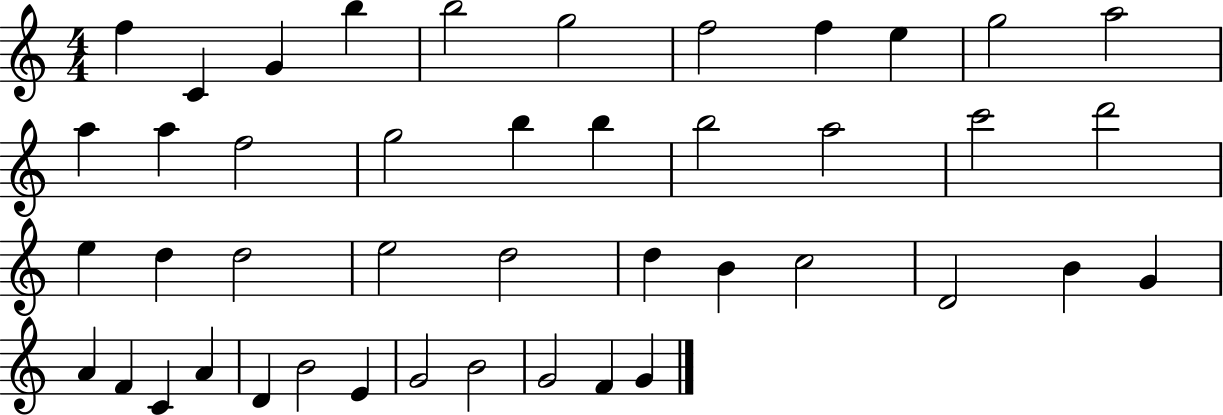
{
  \clef treble
  \numericTimeSignature
  \time 4/4
  \key c \major
  f''4 c'4 g'4 b''4 | b''2 g''2 | f''2 f''4 e''4 | g''2 a''2 | \break a''4 a''4 f''2 | g''2 b''4 b''4 | b''2 a''2 | c'''2 d'''2 | \break e''4 d''4 d''2 | e''2 d''2 | d''4 b'4 c''2 | d'2 b'4 g'4 | \break a'4 f'4 c'4 a'4 | d'4 b'2 e'4 | g'2 b'2 | g'2 f'4 g'4 | \break \bar "|."
}